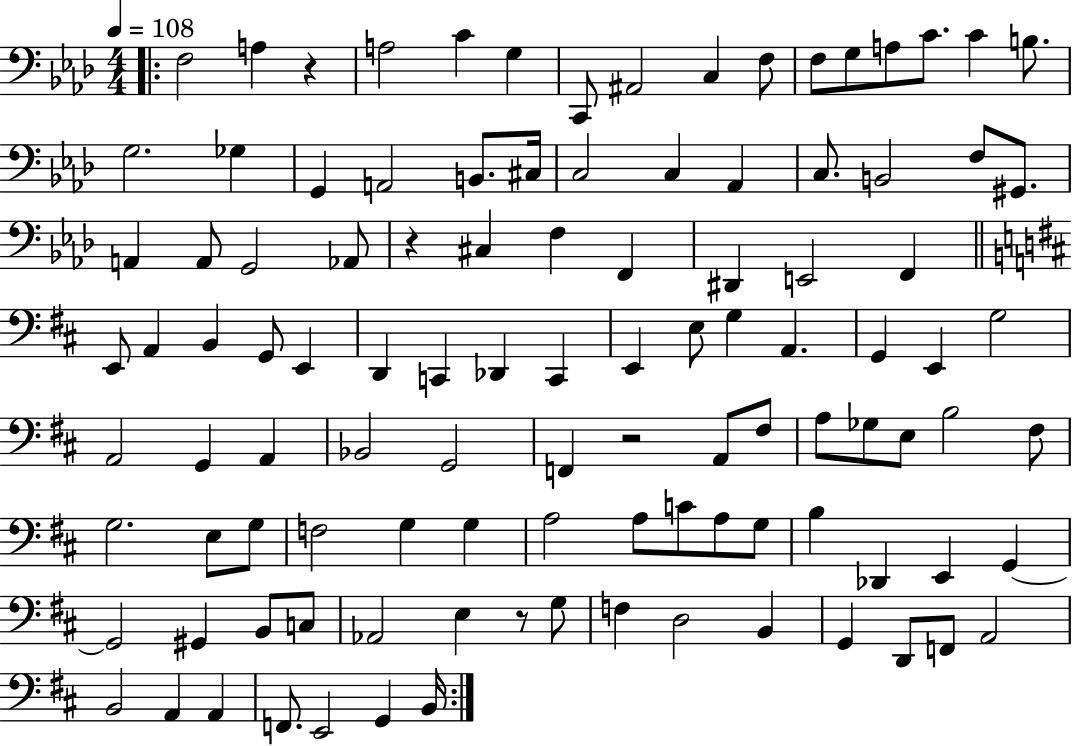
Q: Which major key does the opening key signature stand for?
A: Ab major